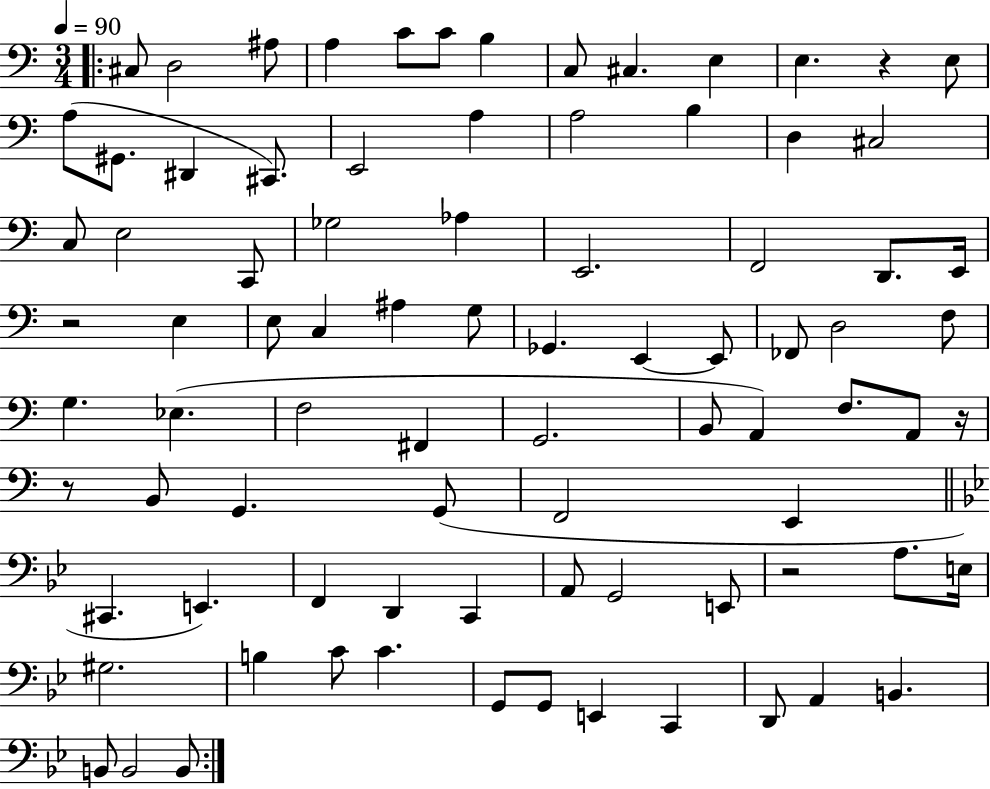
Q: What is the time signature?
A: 3/4